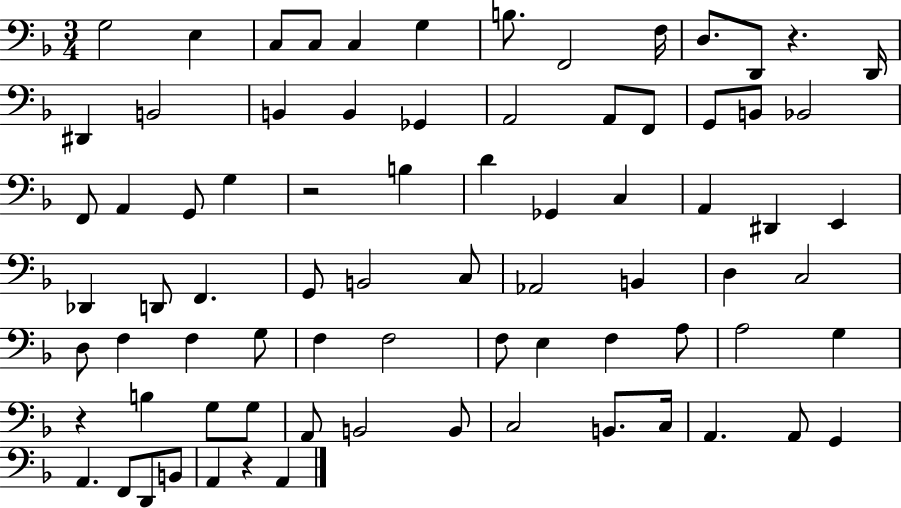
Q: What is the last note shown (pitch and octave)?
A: A2